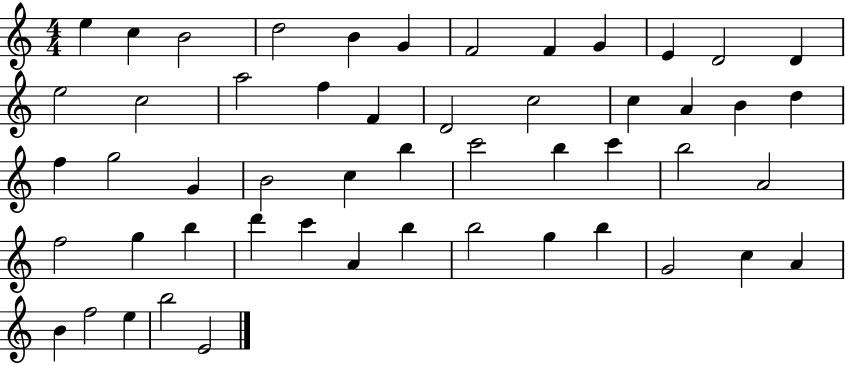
{
  \clef treble
  \numericTimeSignature
  \time 4/4
  \key c \major
  e''4 c''4 b'2 | d''2 b'4 g'4 | f'2 f'4 g'4 | e'4 d'2 d'4 | \break e''2 c''2 | a''2 f''4 f'4 | d'2 c''2 | c''4 a'4 b'4 d''4 | \break f''4 g''2 g'4 | b'2 c''4 b''4 | c'''2 b''4 c'''4 | b''2 a'2 | \break f''2 g''4 b''4 | d'''4 c'''4 a'4 b''4 | b''2 g''4 b''4 | g'2 c''4 a'4 | \break b'4 f''2 e''4 | b''2 e'2 | \bar "|."
}